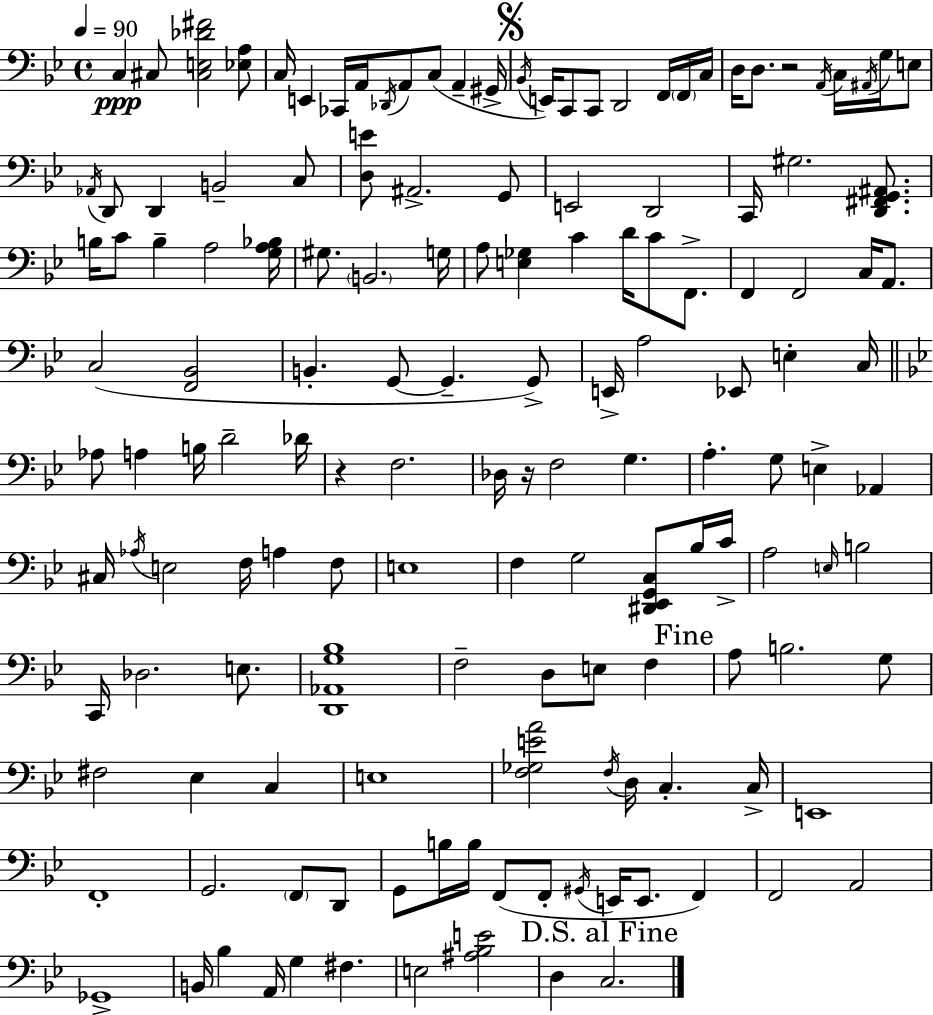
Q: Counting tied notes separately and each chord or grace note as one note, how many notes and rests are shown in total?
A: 147